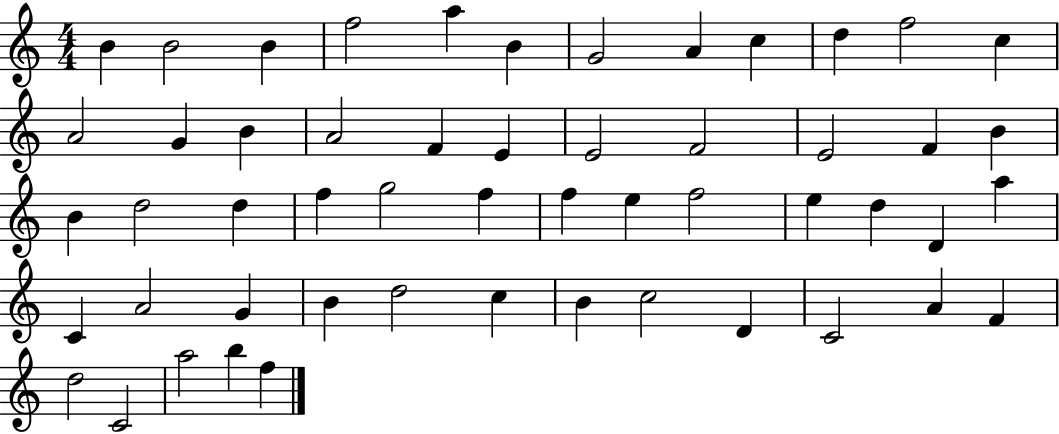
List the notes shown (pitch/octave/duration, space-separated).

B4/q B4/h B4/q F5/h A5/q B4/q G4/h A4/q C5/q D5/q F5/h C5/q A4/h G4/q B4/q A4/h F4/q E4/q E4/h F4/h E4/h F4/q B4/q B4/q D5/h D5/q F5/q G5/h F5/q F5/q E5/q F5/h E5/q D5/q D4/q A5/q C4/q A4/h G4/q B4/q D5/h C5/q B4/q C5/h D4/q C4/h A4/q F4/q D5/h C4/h A5/h B5/q F5/q